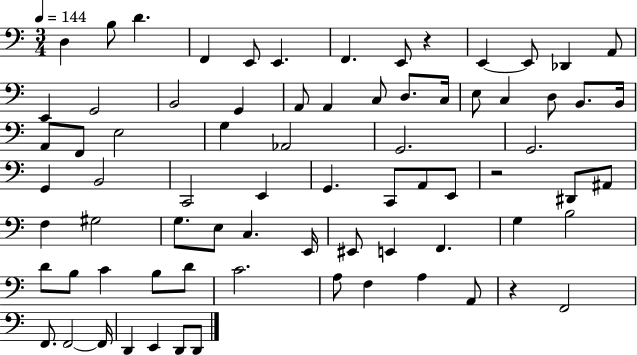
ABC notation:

X:1
T:
M:3/4
L:1/8
Q:1/4=144
K:C clef=bass
D,2 B, D3 | F,,2 E,, E,,3 | F,,3 E,, z2 | E,,2- E,, _D,,2 A,, |
E,,2 G,,4 | B,,4 G,,2 | A,, A,,2 C, D,3/2 C,/2 | E, C,2 D, B,,3/2 B,,/2 |
A,, F,, E,4 | G,2 _A,,4 | G,,6 | G,,6 |
G,,2 B,,4 | C,,4 E,,2 | G,,3 C,, A,, E,, | z4 ^D,, ^A,, |
F,2 ^G,4 | G,3/2 E, C,3 E,,/2 | ^E,, =E,,2 F,,3 | G,2 B,4 |
D B, C2 B, D | C6 | A, F,2 A,2 A,, | z2 F,,4 |
F,,3/2 F,,4- F,,/2 | D,,2 E,,2 D,, D,, |]